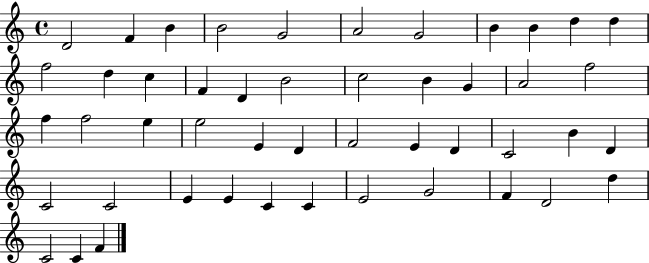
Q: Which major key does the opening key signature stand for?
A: C major